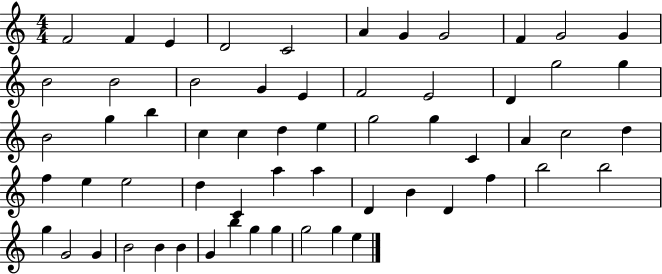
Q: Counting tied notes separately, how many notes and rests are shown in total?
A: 60